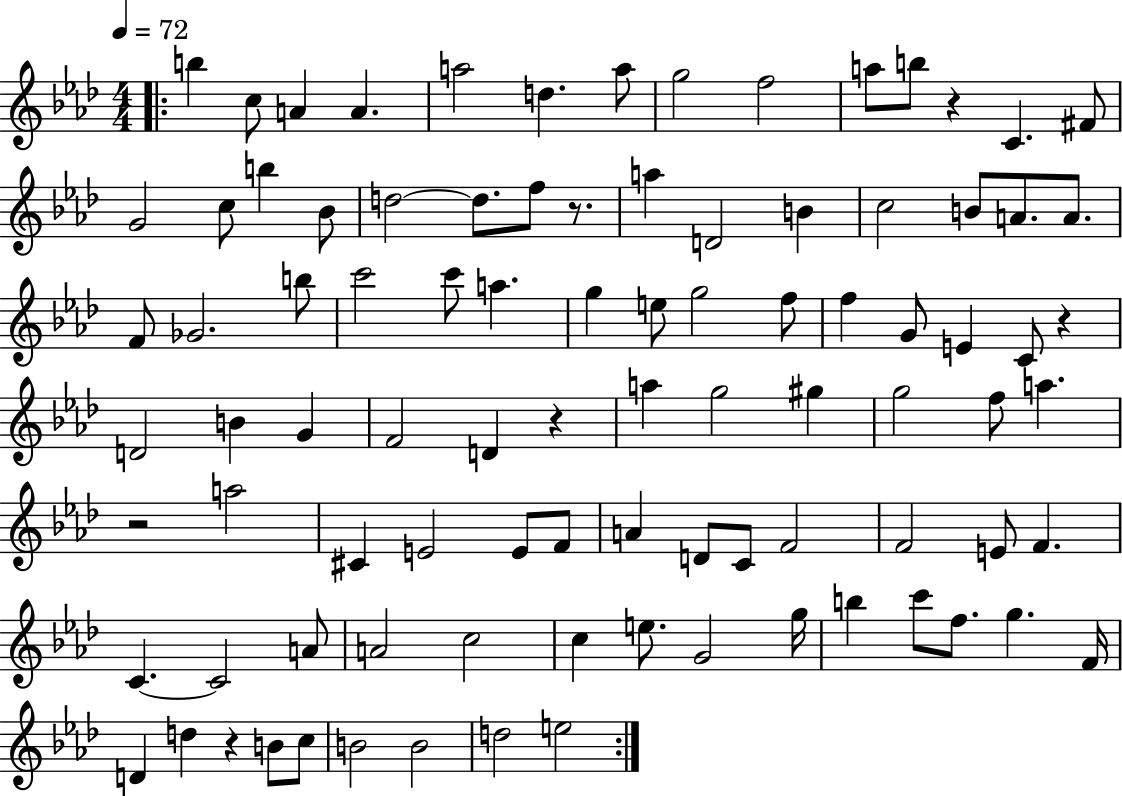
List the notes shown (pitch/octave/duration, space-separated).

B5/q C5/e A4/q A4/q. A5/h D5/q. A5/e G5/h F5/h A5/e B5/e R/q C4/q. F#4/e G4/h C5/e B5/q Bb4/e D5/h D5/e. F5/e R/e. A5/q D4/h B4/q C5/h B4/e A4/e. A4/e. F4/e Gb4/h. B5/e C6/h C6/e A5/q. G5/q E5/e G5/h F5/e F5/q G4/e E4/q C4/e R/q D4/h B4/q G4/q F4/h D4/q R/q A5/q G5/h G#5/q G5/h F5/e A5/q. R/h A5/h C#4/q E4/h E4/e F4/e A4/q D4/e C4/e F4/h F4/h E4/e F4/q. C4/q. C4/h A4/e A4/h C5/h C5/q E5/e. G4/h G5/s B5/q C6/e F5/e. G5/q. F4/s D4/q D5/q R/q B4/e C5/e B4/h B4/h D5/h E5/h